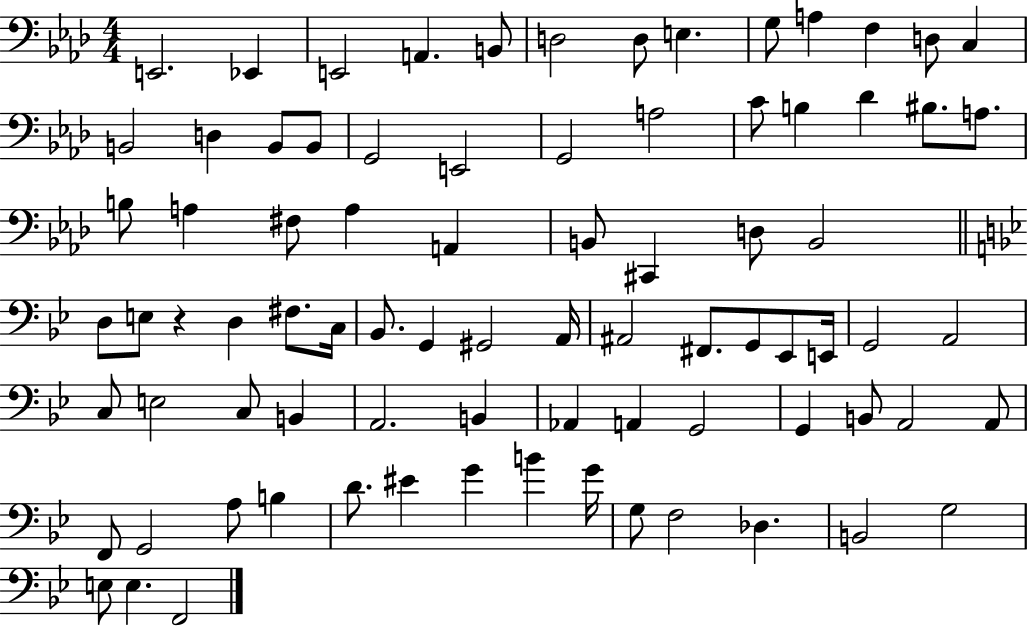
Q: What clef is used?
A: bass